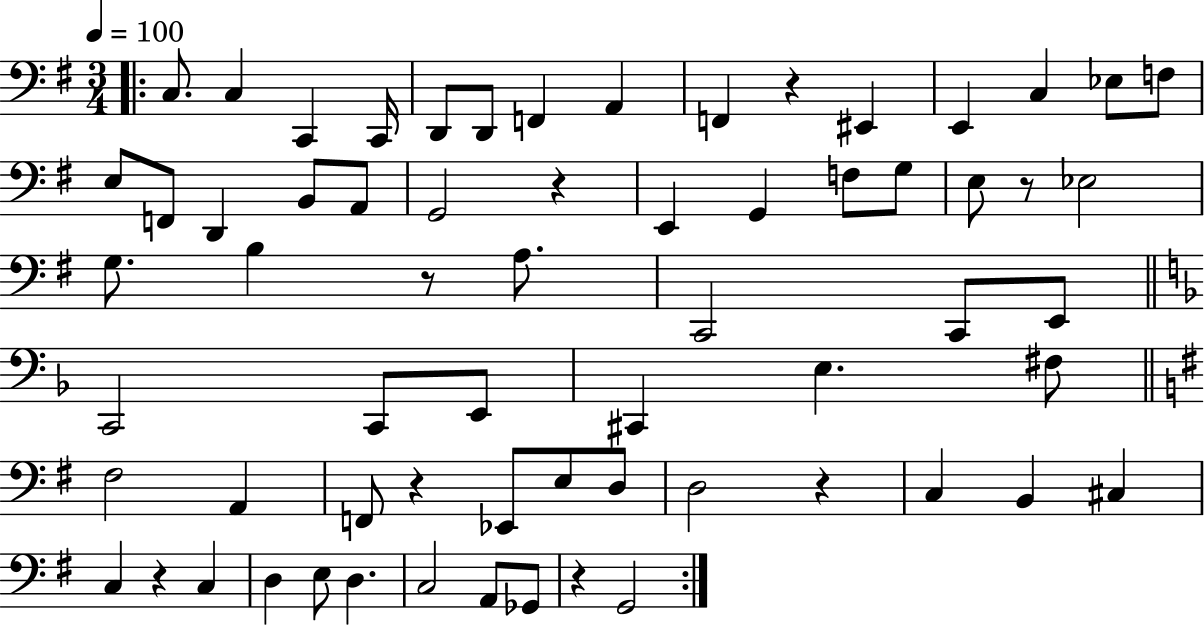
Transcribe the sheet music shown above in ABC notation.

X:1
T:
M:3/4
L:1/8
Q:1/4=100
K:G clef=bass
|: C,3/2 C,2 C,,2 C,,/2 | D,, D,, =F,,2 A,,2 | =F,,2 z2 ^E,,2 | E,,2 C,2 _E, =F, |
E, =F,, D,,2 B,, A,, | G,,4 z2 | E,,2 G,,2 =F, G, | E, z _E,4 |
G,3/2 B,2 z A,3/2 | C,,4 C,, E,, ||
K:F clef=bass
C,,4 C,, E,, | ^C,,2 E,3 ^F, ||
K:G clef=bass
F,4 A,,2 | =F,, z2 _E,, =E, D, | D,4 z2 | C,2 B,,2 ^C,2 |
C,2 z2 C,2 | D,2 E, D,3 | C,4 A,, _G,, | z2 G,,4 :|